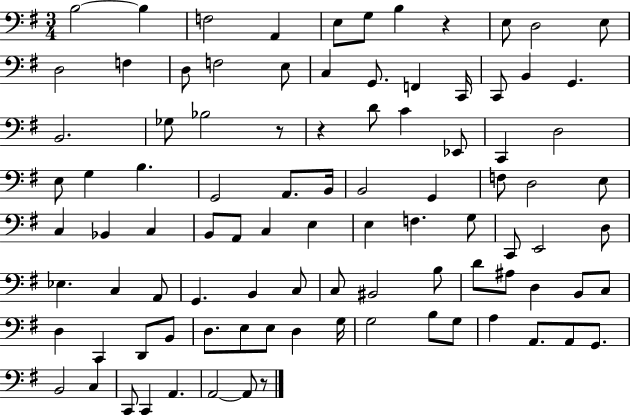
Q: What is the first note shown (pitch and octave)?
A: B3